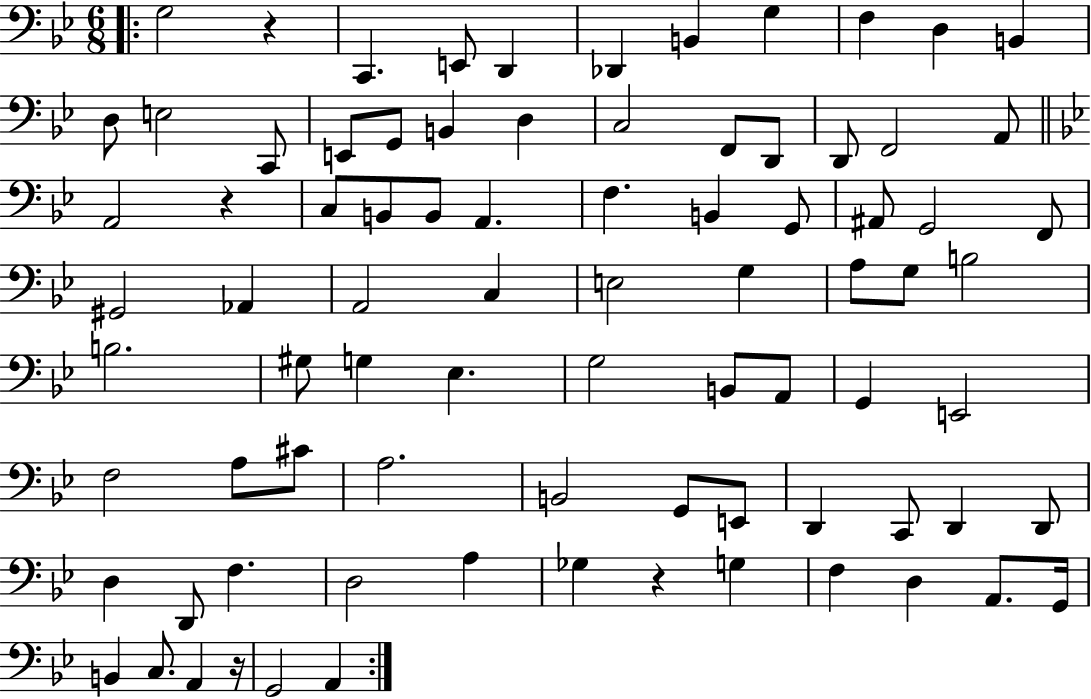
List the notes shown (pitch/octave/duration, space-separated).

G3/h R/q C2/q. E2/e D2/q Db2/q B2/q G3/q F3/q D3/q B2/q D3/e E3/h C2/e E2/e G2/e B2/q D3/q C3/h F2/e D2/e D2/e F2/h A2/e A2/h R/q C3/e B2/e B2/e A2/q. F3/q. B2/q G2/e A#2/e G2/h F2/e G#2/h Ab2/q A2/h C3/q E3/h G3/q A3/e G3/e B3/h B3/h. G#3/e G3/q Eb3/q. G3/h B2/e A2/e G2/q E2/h F3/h A3/e C#4/e A3/h. B2/h G2/e E2/e D2/q C2/e D2/q D2/e D3/q D2/e F3/q. D3/h A3/q Gb3/q R/q G3/q F3/q D3/q A2/e. G2/s B2/q C3/e. A2/q R/s G2/h A2/q